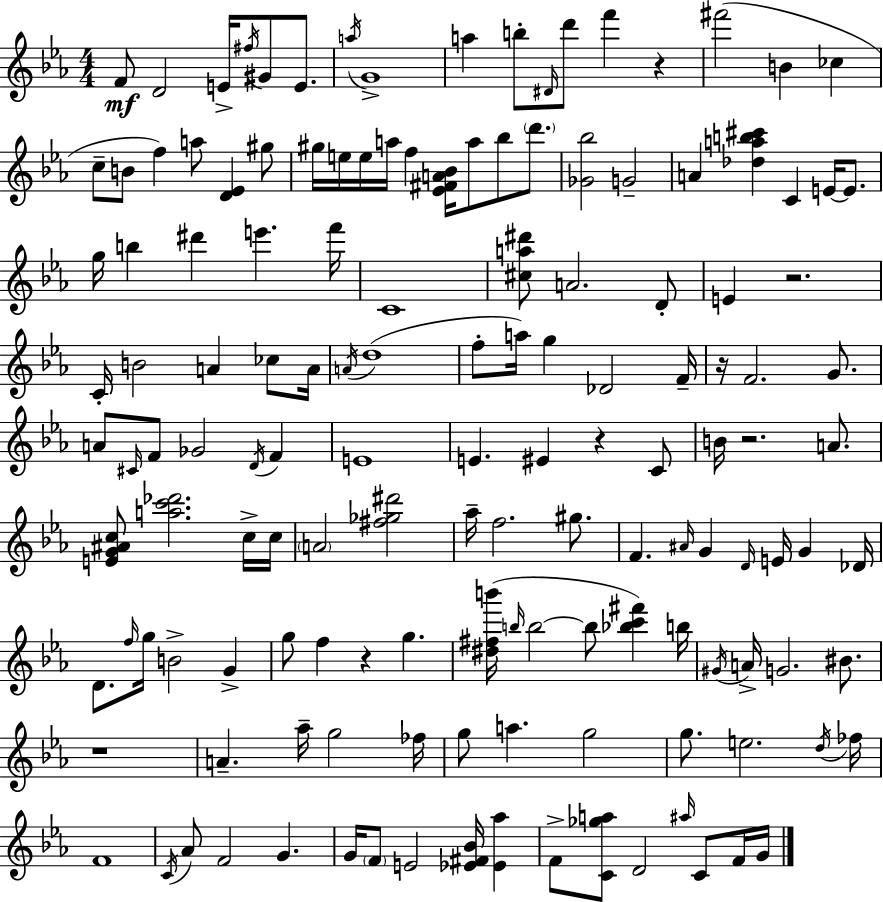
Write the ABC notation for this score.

X:1
T:
M:4/4
L:1/8
K:Eb
!mf!F D4 !accent!=E/2 {/^f/2} ^G =E3/2 | {/=a/2} !accent!G8 | =a2 .=b {^D/2} =d' f'2 z2 | (^f'4 =B2 _c2 |
!tenuto!c =B f2) =a [DE]2 ^g | ^g/2 =e/2 =e/2 =a/2 f2 [_E^F=AB]/2 =a b d'3/2 | [_Gb]4 !tenuto!=G4 | =A2 [_d=a=b^c']2 =C2 =E/2- =E3/2 |
g/2 =b2 ^d'2 =e'3 f'/2 | C8 | [^c=a^d'] =A6 .=D | =E2 z6 |
.C/2 =B4 =A2 _c =A/2 | {/=A/2} (d8 | .f =a/2) g2 _D4 !tenuto!F/2 | z/2 F6 G3/2 |
=A {^C/2} F _G4 {/D/2} F2 | =E8 | =E3 ^E2 z2 C | =B/2 z6 =A3/2 |
[=EG^Ac] [=ac'_d']6 !accent!c/2 c/2 | =A4 [^f_g^d']4 | !tenuto!a/2 f6 ^g3/2 | F3 {^A/2} G2 {D/2} =E/2 G2 _D/2 |
D3/2 {f/2} g/2 !accent!=B4 !accent!G2 | g f2 z2 g3 | ([^d^f=b']/2 {=b/2} =b4- =b [_bc'^f']2) =b/2 | {/^G/2} !accent!=A/2 =G6 ^B3/2 |
z8 | !tenuto!=A3 !tenuto!_a/2 g4 _f/2 | g =a3 g4 | g3/2 =e6 {/d/2} _f/2 |
F8 | {/C/2} A F4 G3 | G/2 F =E4 [_E^FB]/2 [_Ea]2 | !accent!F [C_g=a] D4 {^a/2} C F/2 =G/2 |]